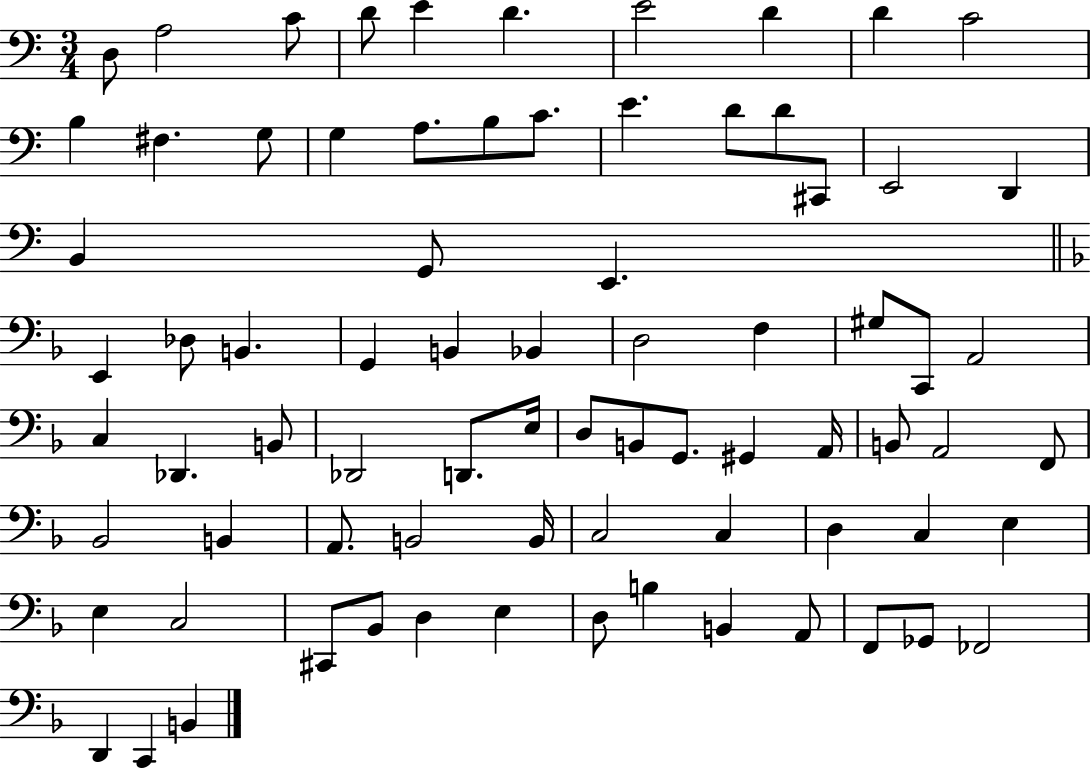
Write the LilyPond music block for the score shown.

{
  \clef bass
  \numericTimeSignature
  \time 3/4
  \key c \major
  d8 a2 c'8 | d'8 e'4 d'4. | e'2 d'4 | d'4 c'2 | \break b4 fis4. g8 | g4 a8. b8 c'8. | e'4. d'8 d'8 cis,8 | e,2 d,4 | \break b,4 g,8 e,4. | \bar "||" \break \key f \major e,4 des8 b,4. | g,4 b,4 bes,4 | d2 f4 | gis8 c,8 a,2 | \break c4 des,4. b,8 | des,2 d,8. e16 | d8 b,8 g,8. gis,4 a,16 | b,8 a,2 f,8 | \break bes,2 b,4 | a,8. b,2 b,16 | c2 c4 | d4 c4 e4 | \break e4 c2 | cis,8 bes,8 d4 e4 | d8 b4 b,4 a,8 | f,8 ges,8 fes,2 | \break d,4 c,4 b,4 | \bar "|."
}